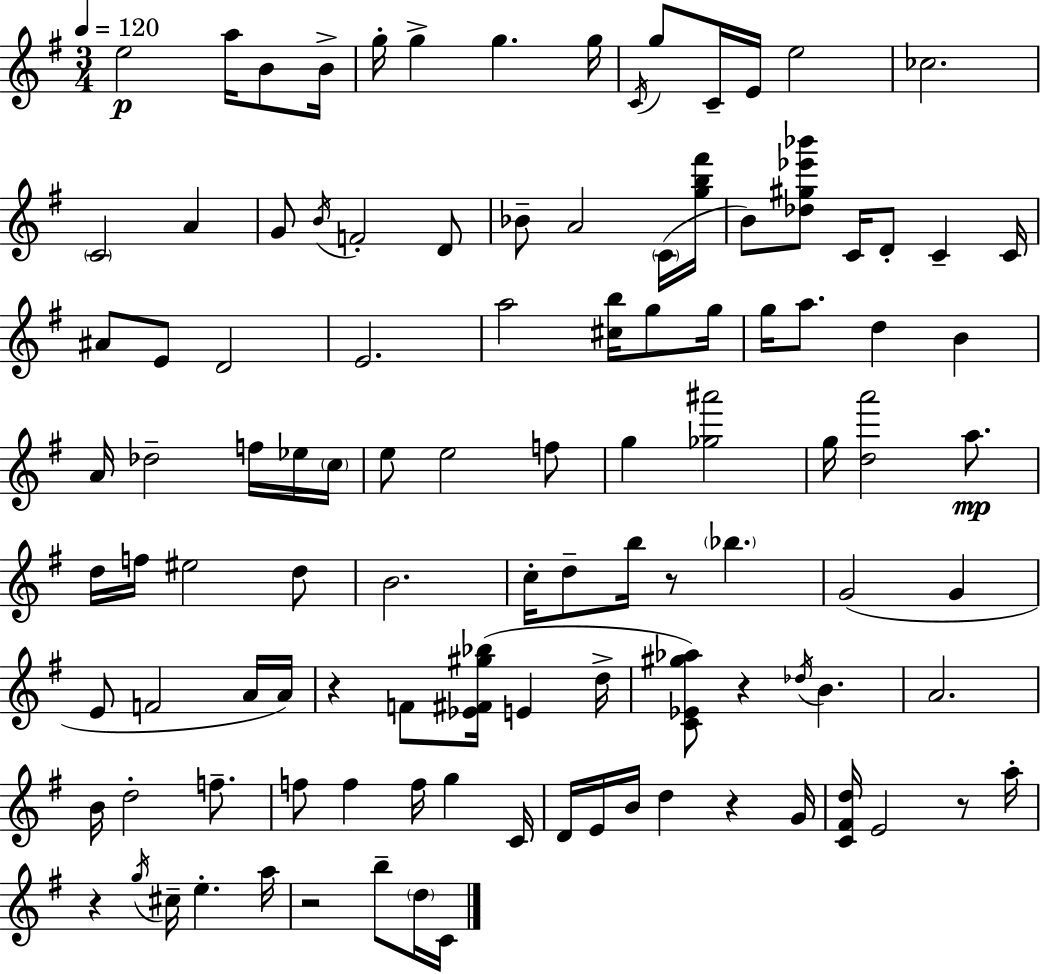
E5/h A5/s B4/e B4/s G5/s G5/q G5/q. G5/s {C4/s} G5/e C4/s E4/s E5/h Cb5/h. C4/h A4/q G4/e {B4/s} F4/h D4/e Bb4/e A4/h C4/s [G5,B5,F#6]/s B4/e [Db5,G#5,Eb6,Bb6]/e C4/s D4/e C4/q C4/s A#4/e E4/e D4/h E4/h. A5/h [C#5,B5]/s G5/e G5/s G5/s A5/e. D5/q B4/q A4/s Db5/h F5/s Eb5/s C5/s E5/e E5/h F5/e G5/q [Gb5,A#6]/h G5/s [D5,A6]/h A5/e. D5/s F5/s E#5/h D5/e B4/h. C5/s D5/e B5/s R/e Bb5/q. G4/h G4/q E4/e F4/h A4/s A4/s R/q F4/e [Eb4,F#4,G#5,Bb5]/s E4/q D5/s [C4,Eb4,G#5,Ab5]/e R/q {Db5/s} B4/q. A4/h. B4/s D5/h F5/e. F5/e F5/q F5/s G5/q C4/s D4/s E4/s B4/s D5/q R/q G4/s [C4,F#4,D5]/s E4/h R/e A5/s R/q {G5/s} C#5/s E5/q. A5/s R/h B5/e D5/s C4/s